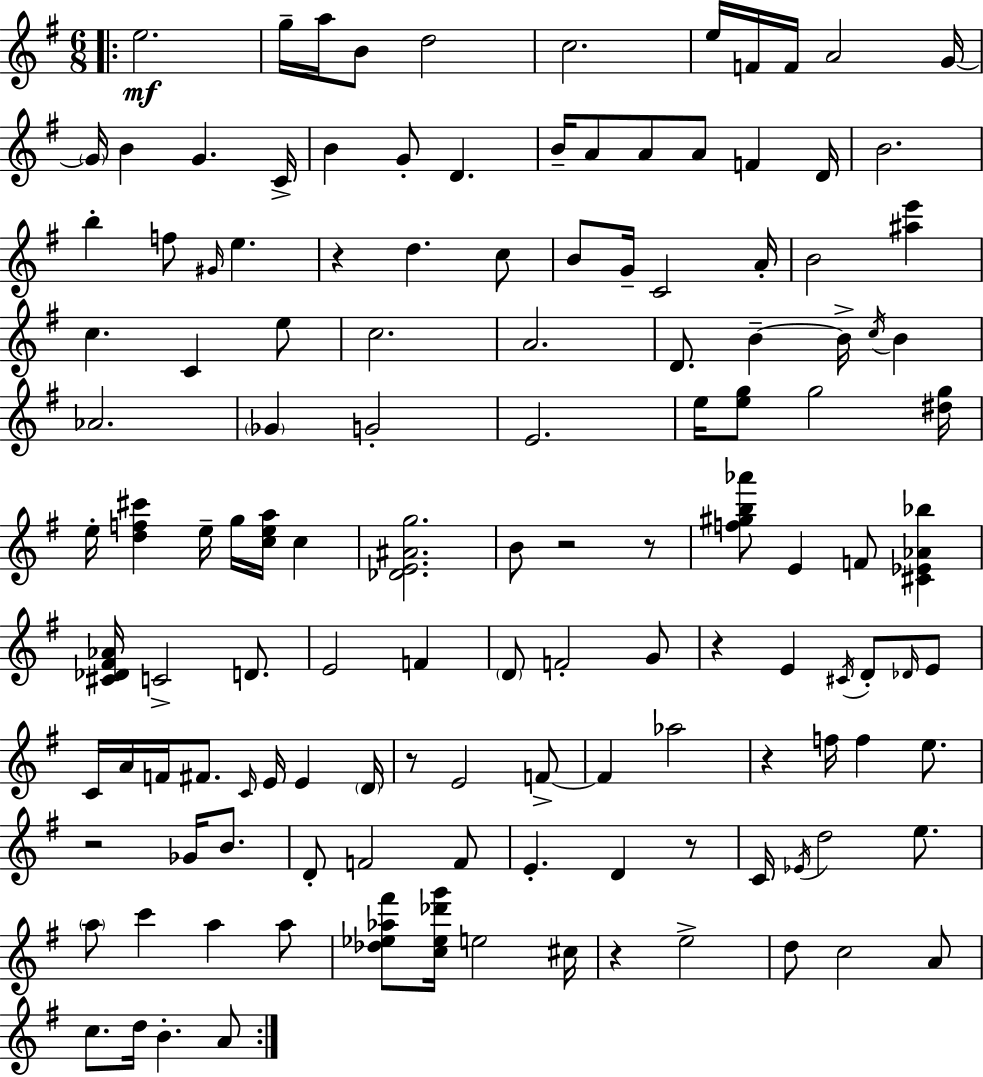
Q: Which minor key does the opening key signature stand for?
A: E minor